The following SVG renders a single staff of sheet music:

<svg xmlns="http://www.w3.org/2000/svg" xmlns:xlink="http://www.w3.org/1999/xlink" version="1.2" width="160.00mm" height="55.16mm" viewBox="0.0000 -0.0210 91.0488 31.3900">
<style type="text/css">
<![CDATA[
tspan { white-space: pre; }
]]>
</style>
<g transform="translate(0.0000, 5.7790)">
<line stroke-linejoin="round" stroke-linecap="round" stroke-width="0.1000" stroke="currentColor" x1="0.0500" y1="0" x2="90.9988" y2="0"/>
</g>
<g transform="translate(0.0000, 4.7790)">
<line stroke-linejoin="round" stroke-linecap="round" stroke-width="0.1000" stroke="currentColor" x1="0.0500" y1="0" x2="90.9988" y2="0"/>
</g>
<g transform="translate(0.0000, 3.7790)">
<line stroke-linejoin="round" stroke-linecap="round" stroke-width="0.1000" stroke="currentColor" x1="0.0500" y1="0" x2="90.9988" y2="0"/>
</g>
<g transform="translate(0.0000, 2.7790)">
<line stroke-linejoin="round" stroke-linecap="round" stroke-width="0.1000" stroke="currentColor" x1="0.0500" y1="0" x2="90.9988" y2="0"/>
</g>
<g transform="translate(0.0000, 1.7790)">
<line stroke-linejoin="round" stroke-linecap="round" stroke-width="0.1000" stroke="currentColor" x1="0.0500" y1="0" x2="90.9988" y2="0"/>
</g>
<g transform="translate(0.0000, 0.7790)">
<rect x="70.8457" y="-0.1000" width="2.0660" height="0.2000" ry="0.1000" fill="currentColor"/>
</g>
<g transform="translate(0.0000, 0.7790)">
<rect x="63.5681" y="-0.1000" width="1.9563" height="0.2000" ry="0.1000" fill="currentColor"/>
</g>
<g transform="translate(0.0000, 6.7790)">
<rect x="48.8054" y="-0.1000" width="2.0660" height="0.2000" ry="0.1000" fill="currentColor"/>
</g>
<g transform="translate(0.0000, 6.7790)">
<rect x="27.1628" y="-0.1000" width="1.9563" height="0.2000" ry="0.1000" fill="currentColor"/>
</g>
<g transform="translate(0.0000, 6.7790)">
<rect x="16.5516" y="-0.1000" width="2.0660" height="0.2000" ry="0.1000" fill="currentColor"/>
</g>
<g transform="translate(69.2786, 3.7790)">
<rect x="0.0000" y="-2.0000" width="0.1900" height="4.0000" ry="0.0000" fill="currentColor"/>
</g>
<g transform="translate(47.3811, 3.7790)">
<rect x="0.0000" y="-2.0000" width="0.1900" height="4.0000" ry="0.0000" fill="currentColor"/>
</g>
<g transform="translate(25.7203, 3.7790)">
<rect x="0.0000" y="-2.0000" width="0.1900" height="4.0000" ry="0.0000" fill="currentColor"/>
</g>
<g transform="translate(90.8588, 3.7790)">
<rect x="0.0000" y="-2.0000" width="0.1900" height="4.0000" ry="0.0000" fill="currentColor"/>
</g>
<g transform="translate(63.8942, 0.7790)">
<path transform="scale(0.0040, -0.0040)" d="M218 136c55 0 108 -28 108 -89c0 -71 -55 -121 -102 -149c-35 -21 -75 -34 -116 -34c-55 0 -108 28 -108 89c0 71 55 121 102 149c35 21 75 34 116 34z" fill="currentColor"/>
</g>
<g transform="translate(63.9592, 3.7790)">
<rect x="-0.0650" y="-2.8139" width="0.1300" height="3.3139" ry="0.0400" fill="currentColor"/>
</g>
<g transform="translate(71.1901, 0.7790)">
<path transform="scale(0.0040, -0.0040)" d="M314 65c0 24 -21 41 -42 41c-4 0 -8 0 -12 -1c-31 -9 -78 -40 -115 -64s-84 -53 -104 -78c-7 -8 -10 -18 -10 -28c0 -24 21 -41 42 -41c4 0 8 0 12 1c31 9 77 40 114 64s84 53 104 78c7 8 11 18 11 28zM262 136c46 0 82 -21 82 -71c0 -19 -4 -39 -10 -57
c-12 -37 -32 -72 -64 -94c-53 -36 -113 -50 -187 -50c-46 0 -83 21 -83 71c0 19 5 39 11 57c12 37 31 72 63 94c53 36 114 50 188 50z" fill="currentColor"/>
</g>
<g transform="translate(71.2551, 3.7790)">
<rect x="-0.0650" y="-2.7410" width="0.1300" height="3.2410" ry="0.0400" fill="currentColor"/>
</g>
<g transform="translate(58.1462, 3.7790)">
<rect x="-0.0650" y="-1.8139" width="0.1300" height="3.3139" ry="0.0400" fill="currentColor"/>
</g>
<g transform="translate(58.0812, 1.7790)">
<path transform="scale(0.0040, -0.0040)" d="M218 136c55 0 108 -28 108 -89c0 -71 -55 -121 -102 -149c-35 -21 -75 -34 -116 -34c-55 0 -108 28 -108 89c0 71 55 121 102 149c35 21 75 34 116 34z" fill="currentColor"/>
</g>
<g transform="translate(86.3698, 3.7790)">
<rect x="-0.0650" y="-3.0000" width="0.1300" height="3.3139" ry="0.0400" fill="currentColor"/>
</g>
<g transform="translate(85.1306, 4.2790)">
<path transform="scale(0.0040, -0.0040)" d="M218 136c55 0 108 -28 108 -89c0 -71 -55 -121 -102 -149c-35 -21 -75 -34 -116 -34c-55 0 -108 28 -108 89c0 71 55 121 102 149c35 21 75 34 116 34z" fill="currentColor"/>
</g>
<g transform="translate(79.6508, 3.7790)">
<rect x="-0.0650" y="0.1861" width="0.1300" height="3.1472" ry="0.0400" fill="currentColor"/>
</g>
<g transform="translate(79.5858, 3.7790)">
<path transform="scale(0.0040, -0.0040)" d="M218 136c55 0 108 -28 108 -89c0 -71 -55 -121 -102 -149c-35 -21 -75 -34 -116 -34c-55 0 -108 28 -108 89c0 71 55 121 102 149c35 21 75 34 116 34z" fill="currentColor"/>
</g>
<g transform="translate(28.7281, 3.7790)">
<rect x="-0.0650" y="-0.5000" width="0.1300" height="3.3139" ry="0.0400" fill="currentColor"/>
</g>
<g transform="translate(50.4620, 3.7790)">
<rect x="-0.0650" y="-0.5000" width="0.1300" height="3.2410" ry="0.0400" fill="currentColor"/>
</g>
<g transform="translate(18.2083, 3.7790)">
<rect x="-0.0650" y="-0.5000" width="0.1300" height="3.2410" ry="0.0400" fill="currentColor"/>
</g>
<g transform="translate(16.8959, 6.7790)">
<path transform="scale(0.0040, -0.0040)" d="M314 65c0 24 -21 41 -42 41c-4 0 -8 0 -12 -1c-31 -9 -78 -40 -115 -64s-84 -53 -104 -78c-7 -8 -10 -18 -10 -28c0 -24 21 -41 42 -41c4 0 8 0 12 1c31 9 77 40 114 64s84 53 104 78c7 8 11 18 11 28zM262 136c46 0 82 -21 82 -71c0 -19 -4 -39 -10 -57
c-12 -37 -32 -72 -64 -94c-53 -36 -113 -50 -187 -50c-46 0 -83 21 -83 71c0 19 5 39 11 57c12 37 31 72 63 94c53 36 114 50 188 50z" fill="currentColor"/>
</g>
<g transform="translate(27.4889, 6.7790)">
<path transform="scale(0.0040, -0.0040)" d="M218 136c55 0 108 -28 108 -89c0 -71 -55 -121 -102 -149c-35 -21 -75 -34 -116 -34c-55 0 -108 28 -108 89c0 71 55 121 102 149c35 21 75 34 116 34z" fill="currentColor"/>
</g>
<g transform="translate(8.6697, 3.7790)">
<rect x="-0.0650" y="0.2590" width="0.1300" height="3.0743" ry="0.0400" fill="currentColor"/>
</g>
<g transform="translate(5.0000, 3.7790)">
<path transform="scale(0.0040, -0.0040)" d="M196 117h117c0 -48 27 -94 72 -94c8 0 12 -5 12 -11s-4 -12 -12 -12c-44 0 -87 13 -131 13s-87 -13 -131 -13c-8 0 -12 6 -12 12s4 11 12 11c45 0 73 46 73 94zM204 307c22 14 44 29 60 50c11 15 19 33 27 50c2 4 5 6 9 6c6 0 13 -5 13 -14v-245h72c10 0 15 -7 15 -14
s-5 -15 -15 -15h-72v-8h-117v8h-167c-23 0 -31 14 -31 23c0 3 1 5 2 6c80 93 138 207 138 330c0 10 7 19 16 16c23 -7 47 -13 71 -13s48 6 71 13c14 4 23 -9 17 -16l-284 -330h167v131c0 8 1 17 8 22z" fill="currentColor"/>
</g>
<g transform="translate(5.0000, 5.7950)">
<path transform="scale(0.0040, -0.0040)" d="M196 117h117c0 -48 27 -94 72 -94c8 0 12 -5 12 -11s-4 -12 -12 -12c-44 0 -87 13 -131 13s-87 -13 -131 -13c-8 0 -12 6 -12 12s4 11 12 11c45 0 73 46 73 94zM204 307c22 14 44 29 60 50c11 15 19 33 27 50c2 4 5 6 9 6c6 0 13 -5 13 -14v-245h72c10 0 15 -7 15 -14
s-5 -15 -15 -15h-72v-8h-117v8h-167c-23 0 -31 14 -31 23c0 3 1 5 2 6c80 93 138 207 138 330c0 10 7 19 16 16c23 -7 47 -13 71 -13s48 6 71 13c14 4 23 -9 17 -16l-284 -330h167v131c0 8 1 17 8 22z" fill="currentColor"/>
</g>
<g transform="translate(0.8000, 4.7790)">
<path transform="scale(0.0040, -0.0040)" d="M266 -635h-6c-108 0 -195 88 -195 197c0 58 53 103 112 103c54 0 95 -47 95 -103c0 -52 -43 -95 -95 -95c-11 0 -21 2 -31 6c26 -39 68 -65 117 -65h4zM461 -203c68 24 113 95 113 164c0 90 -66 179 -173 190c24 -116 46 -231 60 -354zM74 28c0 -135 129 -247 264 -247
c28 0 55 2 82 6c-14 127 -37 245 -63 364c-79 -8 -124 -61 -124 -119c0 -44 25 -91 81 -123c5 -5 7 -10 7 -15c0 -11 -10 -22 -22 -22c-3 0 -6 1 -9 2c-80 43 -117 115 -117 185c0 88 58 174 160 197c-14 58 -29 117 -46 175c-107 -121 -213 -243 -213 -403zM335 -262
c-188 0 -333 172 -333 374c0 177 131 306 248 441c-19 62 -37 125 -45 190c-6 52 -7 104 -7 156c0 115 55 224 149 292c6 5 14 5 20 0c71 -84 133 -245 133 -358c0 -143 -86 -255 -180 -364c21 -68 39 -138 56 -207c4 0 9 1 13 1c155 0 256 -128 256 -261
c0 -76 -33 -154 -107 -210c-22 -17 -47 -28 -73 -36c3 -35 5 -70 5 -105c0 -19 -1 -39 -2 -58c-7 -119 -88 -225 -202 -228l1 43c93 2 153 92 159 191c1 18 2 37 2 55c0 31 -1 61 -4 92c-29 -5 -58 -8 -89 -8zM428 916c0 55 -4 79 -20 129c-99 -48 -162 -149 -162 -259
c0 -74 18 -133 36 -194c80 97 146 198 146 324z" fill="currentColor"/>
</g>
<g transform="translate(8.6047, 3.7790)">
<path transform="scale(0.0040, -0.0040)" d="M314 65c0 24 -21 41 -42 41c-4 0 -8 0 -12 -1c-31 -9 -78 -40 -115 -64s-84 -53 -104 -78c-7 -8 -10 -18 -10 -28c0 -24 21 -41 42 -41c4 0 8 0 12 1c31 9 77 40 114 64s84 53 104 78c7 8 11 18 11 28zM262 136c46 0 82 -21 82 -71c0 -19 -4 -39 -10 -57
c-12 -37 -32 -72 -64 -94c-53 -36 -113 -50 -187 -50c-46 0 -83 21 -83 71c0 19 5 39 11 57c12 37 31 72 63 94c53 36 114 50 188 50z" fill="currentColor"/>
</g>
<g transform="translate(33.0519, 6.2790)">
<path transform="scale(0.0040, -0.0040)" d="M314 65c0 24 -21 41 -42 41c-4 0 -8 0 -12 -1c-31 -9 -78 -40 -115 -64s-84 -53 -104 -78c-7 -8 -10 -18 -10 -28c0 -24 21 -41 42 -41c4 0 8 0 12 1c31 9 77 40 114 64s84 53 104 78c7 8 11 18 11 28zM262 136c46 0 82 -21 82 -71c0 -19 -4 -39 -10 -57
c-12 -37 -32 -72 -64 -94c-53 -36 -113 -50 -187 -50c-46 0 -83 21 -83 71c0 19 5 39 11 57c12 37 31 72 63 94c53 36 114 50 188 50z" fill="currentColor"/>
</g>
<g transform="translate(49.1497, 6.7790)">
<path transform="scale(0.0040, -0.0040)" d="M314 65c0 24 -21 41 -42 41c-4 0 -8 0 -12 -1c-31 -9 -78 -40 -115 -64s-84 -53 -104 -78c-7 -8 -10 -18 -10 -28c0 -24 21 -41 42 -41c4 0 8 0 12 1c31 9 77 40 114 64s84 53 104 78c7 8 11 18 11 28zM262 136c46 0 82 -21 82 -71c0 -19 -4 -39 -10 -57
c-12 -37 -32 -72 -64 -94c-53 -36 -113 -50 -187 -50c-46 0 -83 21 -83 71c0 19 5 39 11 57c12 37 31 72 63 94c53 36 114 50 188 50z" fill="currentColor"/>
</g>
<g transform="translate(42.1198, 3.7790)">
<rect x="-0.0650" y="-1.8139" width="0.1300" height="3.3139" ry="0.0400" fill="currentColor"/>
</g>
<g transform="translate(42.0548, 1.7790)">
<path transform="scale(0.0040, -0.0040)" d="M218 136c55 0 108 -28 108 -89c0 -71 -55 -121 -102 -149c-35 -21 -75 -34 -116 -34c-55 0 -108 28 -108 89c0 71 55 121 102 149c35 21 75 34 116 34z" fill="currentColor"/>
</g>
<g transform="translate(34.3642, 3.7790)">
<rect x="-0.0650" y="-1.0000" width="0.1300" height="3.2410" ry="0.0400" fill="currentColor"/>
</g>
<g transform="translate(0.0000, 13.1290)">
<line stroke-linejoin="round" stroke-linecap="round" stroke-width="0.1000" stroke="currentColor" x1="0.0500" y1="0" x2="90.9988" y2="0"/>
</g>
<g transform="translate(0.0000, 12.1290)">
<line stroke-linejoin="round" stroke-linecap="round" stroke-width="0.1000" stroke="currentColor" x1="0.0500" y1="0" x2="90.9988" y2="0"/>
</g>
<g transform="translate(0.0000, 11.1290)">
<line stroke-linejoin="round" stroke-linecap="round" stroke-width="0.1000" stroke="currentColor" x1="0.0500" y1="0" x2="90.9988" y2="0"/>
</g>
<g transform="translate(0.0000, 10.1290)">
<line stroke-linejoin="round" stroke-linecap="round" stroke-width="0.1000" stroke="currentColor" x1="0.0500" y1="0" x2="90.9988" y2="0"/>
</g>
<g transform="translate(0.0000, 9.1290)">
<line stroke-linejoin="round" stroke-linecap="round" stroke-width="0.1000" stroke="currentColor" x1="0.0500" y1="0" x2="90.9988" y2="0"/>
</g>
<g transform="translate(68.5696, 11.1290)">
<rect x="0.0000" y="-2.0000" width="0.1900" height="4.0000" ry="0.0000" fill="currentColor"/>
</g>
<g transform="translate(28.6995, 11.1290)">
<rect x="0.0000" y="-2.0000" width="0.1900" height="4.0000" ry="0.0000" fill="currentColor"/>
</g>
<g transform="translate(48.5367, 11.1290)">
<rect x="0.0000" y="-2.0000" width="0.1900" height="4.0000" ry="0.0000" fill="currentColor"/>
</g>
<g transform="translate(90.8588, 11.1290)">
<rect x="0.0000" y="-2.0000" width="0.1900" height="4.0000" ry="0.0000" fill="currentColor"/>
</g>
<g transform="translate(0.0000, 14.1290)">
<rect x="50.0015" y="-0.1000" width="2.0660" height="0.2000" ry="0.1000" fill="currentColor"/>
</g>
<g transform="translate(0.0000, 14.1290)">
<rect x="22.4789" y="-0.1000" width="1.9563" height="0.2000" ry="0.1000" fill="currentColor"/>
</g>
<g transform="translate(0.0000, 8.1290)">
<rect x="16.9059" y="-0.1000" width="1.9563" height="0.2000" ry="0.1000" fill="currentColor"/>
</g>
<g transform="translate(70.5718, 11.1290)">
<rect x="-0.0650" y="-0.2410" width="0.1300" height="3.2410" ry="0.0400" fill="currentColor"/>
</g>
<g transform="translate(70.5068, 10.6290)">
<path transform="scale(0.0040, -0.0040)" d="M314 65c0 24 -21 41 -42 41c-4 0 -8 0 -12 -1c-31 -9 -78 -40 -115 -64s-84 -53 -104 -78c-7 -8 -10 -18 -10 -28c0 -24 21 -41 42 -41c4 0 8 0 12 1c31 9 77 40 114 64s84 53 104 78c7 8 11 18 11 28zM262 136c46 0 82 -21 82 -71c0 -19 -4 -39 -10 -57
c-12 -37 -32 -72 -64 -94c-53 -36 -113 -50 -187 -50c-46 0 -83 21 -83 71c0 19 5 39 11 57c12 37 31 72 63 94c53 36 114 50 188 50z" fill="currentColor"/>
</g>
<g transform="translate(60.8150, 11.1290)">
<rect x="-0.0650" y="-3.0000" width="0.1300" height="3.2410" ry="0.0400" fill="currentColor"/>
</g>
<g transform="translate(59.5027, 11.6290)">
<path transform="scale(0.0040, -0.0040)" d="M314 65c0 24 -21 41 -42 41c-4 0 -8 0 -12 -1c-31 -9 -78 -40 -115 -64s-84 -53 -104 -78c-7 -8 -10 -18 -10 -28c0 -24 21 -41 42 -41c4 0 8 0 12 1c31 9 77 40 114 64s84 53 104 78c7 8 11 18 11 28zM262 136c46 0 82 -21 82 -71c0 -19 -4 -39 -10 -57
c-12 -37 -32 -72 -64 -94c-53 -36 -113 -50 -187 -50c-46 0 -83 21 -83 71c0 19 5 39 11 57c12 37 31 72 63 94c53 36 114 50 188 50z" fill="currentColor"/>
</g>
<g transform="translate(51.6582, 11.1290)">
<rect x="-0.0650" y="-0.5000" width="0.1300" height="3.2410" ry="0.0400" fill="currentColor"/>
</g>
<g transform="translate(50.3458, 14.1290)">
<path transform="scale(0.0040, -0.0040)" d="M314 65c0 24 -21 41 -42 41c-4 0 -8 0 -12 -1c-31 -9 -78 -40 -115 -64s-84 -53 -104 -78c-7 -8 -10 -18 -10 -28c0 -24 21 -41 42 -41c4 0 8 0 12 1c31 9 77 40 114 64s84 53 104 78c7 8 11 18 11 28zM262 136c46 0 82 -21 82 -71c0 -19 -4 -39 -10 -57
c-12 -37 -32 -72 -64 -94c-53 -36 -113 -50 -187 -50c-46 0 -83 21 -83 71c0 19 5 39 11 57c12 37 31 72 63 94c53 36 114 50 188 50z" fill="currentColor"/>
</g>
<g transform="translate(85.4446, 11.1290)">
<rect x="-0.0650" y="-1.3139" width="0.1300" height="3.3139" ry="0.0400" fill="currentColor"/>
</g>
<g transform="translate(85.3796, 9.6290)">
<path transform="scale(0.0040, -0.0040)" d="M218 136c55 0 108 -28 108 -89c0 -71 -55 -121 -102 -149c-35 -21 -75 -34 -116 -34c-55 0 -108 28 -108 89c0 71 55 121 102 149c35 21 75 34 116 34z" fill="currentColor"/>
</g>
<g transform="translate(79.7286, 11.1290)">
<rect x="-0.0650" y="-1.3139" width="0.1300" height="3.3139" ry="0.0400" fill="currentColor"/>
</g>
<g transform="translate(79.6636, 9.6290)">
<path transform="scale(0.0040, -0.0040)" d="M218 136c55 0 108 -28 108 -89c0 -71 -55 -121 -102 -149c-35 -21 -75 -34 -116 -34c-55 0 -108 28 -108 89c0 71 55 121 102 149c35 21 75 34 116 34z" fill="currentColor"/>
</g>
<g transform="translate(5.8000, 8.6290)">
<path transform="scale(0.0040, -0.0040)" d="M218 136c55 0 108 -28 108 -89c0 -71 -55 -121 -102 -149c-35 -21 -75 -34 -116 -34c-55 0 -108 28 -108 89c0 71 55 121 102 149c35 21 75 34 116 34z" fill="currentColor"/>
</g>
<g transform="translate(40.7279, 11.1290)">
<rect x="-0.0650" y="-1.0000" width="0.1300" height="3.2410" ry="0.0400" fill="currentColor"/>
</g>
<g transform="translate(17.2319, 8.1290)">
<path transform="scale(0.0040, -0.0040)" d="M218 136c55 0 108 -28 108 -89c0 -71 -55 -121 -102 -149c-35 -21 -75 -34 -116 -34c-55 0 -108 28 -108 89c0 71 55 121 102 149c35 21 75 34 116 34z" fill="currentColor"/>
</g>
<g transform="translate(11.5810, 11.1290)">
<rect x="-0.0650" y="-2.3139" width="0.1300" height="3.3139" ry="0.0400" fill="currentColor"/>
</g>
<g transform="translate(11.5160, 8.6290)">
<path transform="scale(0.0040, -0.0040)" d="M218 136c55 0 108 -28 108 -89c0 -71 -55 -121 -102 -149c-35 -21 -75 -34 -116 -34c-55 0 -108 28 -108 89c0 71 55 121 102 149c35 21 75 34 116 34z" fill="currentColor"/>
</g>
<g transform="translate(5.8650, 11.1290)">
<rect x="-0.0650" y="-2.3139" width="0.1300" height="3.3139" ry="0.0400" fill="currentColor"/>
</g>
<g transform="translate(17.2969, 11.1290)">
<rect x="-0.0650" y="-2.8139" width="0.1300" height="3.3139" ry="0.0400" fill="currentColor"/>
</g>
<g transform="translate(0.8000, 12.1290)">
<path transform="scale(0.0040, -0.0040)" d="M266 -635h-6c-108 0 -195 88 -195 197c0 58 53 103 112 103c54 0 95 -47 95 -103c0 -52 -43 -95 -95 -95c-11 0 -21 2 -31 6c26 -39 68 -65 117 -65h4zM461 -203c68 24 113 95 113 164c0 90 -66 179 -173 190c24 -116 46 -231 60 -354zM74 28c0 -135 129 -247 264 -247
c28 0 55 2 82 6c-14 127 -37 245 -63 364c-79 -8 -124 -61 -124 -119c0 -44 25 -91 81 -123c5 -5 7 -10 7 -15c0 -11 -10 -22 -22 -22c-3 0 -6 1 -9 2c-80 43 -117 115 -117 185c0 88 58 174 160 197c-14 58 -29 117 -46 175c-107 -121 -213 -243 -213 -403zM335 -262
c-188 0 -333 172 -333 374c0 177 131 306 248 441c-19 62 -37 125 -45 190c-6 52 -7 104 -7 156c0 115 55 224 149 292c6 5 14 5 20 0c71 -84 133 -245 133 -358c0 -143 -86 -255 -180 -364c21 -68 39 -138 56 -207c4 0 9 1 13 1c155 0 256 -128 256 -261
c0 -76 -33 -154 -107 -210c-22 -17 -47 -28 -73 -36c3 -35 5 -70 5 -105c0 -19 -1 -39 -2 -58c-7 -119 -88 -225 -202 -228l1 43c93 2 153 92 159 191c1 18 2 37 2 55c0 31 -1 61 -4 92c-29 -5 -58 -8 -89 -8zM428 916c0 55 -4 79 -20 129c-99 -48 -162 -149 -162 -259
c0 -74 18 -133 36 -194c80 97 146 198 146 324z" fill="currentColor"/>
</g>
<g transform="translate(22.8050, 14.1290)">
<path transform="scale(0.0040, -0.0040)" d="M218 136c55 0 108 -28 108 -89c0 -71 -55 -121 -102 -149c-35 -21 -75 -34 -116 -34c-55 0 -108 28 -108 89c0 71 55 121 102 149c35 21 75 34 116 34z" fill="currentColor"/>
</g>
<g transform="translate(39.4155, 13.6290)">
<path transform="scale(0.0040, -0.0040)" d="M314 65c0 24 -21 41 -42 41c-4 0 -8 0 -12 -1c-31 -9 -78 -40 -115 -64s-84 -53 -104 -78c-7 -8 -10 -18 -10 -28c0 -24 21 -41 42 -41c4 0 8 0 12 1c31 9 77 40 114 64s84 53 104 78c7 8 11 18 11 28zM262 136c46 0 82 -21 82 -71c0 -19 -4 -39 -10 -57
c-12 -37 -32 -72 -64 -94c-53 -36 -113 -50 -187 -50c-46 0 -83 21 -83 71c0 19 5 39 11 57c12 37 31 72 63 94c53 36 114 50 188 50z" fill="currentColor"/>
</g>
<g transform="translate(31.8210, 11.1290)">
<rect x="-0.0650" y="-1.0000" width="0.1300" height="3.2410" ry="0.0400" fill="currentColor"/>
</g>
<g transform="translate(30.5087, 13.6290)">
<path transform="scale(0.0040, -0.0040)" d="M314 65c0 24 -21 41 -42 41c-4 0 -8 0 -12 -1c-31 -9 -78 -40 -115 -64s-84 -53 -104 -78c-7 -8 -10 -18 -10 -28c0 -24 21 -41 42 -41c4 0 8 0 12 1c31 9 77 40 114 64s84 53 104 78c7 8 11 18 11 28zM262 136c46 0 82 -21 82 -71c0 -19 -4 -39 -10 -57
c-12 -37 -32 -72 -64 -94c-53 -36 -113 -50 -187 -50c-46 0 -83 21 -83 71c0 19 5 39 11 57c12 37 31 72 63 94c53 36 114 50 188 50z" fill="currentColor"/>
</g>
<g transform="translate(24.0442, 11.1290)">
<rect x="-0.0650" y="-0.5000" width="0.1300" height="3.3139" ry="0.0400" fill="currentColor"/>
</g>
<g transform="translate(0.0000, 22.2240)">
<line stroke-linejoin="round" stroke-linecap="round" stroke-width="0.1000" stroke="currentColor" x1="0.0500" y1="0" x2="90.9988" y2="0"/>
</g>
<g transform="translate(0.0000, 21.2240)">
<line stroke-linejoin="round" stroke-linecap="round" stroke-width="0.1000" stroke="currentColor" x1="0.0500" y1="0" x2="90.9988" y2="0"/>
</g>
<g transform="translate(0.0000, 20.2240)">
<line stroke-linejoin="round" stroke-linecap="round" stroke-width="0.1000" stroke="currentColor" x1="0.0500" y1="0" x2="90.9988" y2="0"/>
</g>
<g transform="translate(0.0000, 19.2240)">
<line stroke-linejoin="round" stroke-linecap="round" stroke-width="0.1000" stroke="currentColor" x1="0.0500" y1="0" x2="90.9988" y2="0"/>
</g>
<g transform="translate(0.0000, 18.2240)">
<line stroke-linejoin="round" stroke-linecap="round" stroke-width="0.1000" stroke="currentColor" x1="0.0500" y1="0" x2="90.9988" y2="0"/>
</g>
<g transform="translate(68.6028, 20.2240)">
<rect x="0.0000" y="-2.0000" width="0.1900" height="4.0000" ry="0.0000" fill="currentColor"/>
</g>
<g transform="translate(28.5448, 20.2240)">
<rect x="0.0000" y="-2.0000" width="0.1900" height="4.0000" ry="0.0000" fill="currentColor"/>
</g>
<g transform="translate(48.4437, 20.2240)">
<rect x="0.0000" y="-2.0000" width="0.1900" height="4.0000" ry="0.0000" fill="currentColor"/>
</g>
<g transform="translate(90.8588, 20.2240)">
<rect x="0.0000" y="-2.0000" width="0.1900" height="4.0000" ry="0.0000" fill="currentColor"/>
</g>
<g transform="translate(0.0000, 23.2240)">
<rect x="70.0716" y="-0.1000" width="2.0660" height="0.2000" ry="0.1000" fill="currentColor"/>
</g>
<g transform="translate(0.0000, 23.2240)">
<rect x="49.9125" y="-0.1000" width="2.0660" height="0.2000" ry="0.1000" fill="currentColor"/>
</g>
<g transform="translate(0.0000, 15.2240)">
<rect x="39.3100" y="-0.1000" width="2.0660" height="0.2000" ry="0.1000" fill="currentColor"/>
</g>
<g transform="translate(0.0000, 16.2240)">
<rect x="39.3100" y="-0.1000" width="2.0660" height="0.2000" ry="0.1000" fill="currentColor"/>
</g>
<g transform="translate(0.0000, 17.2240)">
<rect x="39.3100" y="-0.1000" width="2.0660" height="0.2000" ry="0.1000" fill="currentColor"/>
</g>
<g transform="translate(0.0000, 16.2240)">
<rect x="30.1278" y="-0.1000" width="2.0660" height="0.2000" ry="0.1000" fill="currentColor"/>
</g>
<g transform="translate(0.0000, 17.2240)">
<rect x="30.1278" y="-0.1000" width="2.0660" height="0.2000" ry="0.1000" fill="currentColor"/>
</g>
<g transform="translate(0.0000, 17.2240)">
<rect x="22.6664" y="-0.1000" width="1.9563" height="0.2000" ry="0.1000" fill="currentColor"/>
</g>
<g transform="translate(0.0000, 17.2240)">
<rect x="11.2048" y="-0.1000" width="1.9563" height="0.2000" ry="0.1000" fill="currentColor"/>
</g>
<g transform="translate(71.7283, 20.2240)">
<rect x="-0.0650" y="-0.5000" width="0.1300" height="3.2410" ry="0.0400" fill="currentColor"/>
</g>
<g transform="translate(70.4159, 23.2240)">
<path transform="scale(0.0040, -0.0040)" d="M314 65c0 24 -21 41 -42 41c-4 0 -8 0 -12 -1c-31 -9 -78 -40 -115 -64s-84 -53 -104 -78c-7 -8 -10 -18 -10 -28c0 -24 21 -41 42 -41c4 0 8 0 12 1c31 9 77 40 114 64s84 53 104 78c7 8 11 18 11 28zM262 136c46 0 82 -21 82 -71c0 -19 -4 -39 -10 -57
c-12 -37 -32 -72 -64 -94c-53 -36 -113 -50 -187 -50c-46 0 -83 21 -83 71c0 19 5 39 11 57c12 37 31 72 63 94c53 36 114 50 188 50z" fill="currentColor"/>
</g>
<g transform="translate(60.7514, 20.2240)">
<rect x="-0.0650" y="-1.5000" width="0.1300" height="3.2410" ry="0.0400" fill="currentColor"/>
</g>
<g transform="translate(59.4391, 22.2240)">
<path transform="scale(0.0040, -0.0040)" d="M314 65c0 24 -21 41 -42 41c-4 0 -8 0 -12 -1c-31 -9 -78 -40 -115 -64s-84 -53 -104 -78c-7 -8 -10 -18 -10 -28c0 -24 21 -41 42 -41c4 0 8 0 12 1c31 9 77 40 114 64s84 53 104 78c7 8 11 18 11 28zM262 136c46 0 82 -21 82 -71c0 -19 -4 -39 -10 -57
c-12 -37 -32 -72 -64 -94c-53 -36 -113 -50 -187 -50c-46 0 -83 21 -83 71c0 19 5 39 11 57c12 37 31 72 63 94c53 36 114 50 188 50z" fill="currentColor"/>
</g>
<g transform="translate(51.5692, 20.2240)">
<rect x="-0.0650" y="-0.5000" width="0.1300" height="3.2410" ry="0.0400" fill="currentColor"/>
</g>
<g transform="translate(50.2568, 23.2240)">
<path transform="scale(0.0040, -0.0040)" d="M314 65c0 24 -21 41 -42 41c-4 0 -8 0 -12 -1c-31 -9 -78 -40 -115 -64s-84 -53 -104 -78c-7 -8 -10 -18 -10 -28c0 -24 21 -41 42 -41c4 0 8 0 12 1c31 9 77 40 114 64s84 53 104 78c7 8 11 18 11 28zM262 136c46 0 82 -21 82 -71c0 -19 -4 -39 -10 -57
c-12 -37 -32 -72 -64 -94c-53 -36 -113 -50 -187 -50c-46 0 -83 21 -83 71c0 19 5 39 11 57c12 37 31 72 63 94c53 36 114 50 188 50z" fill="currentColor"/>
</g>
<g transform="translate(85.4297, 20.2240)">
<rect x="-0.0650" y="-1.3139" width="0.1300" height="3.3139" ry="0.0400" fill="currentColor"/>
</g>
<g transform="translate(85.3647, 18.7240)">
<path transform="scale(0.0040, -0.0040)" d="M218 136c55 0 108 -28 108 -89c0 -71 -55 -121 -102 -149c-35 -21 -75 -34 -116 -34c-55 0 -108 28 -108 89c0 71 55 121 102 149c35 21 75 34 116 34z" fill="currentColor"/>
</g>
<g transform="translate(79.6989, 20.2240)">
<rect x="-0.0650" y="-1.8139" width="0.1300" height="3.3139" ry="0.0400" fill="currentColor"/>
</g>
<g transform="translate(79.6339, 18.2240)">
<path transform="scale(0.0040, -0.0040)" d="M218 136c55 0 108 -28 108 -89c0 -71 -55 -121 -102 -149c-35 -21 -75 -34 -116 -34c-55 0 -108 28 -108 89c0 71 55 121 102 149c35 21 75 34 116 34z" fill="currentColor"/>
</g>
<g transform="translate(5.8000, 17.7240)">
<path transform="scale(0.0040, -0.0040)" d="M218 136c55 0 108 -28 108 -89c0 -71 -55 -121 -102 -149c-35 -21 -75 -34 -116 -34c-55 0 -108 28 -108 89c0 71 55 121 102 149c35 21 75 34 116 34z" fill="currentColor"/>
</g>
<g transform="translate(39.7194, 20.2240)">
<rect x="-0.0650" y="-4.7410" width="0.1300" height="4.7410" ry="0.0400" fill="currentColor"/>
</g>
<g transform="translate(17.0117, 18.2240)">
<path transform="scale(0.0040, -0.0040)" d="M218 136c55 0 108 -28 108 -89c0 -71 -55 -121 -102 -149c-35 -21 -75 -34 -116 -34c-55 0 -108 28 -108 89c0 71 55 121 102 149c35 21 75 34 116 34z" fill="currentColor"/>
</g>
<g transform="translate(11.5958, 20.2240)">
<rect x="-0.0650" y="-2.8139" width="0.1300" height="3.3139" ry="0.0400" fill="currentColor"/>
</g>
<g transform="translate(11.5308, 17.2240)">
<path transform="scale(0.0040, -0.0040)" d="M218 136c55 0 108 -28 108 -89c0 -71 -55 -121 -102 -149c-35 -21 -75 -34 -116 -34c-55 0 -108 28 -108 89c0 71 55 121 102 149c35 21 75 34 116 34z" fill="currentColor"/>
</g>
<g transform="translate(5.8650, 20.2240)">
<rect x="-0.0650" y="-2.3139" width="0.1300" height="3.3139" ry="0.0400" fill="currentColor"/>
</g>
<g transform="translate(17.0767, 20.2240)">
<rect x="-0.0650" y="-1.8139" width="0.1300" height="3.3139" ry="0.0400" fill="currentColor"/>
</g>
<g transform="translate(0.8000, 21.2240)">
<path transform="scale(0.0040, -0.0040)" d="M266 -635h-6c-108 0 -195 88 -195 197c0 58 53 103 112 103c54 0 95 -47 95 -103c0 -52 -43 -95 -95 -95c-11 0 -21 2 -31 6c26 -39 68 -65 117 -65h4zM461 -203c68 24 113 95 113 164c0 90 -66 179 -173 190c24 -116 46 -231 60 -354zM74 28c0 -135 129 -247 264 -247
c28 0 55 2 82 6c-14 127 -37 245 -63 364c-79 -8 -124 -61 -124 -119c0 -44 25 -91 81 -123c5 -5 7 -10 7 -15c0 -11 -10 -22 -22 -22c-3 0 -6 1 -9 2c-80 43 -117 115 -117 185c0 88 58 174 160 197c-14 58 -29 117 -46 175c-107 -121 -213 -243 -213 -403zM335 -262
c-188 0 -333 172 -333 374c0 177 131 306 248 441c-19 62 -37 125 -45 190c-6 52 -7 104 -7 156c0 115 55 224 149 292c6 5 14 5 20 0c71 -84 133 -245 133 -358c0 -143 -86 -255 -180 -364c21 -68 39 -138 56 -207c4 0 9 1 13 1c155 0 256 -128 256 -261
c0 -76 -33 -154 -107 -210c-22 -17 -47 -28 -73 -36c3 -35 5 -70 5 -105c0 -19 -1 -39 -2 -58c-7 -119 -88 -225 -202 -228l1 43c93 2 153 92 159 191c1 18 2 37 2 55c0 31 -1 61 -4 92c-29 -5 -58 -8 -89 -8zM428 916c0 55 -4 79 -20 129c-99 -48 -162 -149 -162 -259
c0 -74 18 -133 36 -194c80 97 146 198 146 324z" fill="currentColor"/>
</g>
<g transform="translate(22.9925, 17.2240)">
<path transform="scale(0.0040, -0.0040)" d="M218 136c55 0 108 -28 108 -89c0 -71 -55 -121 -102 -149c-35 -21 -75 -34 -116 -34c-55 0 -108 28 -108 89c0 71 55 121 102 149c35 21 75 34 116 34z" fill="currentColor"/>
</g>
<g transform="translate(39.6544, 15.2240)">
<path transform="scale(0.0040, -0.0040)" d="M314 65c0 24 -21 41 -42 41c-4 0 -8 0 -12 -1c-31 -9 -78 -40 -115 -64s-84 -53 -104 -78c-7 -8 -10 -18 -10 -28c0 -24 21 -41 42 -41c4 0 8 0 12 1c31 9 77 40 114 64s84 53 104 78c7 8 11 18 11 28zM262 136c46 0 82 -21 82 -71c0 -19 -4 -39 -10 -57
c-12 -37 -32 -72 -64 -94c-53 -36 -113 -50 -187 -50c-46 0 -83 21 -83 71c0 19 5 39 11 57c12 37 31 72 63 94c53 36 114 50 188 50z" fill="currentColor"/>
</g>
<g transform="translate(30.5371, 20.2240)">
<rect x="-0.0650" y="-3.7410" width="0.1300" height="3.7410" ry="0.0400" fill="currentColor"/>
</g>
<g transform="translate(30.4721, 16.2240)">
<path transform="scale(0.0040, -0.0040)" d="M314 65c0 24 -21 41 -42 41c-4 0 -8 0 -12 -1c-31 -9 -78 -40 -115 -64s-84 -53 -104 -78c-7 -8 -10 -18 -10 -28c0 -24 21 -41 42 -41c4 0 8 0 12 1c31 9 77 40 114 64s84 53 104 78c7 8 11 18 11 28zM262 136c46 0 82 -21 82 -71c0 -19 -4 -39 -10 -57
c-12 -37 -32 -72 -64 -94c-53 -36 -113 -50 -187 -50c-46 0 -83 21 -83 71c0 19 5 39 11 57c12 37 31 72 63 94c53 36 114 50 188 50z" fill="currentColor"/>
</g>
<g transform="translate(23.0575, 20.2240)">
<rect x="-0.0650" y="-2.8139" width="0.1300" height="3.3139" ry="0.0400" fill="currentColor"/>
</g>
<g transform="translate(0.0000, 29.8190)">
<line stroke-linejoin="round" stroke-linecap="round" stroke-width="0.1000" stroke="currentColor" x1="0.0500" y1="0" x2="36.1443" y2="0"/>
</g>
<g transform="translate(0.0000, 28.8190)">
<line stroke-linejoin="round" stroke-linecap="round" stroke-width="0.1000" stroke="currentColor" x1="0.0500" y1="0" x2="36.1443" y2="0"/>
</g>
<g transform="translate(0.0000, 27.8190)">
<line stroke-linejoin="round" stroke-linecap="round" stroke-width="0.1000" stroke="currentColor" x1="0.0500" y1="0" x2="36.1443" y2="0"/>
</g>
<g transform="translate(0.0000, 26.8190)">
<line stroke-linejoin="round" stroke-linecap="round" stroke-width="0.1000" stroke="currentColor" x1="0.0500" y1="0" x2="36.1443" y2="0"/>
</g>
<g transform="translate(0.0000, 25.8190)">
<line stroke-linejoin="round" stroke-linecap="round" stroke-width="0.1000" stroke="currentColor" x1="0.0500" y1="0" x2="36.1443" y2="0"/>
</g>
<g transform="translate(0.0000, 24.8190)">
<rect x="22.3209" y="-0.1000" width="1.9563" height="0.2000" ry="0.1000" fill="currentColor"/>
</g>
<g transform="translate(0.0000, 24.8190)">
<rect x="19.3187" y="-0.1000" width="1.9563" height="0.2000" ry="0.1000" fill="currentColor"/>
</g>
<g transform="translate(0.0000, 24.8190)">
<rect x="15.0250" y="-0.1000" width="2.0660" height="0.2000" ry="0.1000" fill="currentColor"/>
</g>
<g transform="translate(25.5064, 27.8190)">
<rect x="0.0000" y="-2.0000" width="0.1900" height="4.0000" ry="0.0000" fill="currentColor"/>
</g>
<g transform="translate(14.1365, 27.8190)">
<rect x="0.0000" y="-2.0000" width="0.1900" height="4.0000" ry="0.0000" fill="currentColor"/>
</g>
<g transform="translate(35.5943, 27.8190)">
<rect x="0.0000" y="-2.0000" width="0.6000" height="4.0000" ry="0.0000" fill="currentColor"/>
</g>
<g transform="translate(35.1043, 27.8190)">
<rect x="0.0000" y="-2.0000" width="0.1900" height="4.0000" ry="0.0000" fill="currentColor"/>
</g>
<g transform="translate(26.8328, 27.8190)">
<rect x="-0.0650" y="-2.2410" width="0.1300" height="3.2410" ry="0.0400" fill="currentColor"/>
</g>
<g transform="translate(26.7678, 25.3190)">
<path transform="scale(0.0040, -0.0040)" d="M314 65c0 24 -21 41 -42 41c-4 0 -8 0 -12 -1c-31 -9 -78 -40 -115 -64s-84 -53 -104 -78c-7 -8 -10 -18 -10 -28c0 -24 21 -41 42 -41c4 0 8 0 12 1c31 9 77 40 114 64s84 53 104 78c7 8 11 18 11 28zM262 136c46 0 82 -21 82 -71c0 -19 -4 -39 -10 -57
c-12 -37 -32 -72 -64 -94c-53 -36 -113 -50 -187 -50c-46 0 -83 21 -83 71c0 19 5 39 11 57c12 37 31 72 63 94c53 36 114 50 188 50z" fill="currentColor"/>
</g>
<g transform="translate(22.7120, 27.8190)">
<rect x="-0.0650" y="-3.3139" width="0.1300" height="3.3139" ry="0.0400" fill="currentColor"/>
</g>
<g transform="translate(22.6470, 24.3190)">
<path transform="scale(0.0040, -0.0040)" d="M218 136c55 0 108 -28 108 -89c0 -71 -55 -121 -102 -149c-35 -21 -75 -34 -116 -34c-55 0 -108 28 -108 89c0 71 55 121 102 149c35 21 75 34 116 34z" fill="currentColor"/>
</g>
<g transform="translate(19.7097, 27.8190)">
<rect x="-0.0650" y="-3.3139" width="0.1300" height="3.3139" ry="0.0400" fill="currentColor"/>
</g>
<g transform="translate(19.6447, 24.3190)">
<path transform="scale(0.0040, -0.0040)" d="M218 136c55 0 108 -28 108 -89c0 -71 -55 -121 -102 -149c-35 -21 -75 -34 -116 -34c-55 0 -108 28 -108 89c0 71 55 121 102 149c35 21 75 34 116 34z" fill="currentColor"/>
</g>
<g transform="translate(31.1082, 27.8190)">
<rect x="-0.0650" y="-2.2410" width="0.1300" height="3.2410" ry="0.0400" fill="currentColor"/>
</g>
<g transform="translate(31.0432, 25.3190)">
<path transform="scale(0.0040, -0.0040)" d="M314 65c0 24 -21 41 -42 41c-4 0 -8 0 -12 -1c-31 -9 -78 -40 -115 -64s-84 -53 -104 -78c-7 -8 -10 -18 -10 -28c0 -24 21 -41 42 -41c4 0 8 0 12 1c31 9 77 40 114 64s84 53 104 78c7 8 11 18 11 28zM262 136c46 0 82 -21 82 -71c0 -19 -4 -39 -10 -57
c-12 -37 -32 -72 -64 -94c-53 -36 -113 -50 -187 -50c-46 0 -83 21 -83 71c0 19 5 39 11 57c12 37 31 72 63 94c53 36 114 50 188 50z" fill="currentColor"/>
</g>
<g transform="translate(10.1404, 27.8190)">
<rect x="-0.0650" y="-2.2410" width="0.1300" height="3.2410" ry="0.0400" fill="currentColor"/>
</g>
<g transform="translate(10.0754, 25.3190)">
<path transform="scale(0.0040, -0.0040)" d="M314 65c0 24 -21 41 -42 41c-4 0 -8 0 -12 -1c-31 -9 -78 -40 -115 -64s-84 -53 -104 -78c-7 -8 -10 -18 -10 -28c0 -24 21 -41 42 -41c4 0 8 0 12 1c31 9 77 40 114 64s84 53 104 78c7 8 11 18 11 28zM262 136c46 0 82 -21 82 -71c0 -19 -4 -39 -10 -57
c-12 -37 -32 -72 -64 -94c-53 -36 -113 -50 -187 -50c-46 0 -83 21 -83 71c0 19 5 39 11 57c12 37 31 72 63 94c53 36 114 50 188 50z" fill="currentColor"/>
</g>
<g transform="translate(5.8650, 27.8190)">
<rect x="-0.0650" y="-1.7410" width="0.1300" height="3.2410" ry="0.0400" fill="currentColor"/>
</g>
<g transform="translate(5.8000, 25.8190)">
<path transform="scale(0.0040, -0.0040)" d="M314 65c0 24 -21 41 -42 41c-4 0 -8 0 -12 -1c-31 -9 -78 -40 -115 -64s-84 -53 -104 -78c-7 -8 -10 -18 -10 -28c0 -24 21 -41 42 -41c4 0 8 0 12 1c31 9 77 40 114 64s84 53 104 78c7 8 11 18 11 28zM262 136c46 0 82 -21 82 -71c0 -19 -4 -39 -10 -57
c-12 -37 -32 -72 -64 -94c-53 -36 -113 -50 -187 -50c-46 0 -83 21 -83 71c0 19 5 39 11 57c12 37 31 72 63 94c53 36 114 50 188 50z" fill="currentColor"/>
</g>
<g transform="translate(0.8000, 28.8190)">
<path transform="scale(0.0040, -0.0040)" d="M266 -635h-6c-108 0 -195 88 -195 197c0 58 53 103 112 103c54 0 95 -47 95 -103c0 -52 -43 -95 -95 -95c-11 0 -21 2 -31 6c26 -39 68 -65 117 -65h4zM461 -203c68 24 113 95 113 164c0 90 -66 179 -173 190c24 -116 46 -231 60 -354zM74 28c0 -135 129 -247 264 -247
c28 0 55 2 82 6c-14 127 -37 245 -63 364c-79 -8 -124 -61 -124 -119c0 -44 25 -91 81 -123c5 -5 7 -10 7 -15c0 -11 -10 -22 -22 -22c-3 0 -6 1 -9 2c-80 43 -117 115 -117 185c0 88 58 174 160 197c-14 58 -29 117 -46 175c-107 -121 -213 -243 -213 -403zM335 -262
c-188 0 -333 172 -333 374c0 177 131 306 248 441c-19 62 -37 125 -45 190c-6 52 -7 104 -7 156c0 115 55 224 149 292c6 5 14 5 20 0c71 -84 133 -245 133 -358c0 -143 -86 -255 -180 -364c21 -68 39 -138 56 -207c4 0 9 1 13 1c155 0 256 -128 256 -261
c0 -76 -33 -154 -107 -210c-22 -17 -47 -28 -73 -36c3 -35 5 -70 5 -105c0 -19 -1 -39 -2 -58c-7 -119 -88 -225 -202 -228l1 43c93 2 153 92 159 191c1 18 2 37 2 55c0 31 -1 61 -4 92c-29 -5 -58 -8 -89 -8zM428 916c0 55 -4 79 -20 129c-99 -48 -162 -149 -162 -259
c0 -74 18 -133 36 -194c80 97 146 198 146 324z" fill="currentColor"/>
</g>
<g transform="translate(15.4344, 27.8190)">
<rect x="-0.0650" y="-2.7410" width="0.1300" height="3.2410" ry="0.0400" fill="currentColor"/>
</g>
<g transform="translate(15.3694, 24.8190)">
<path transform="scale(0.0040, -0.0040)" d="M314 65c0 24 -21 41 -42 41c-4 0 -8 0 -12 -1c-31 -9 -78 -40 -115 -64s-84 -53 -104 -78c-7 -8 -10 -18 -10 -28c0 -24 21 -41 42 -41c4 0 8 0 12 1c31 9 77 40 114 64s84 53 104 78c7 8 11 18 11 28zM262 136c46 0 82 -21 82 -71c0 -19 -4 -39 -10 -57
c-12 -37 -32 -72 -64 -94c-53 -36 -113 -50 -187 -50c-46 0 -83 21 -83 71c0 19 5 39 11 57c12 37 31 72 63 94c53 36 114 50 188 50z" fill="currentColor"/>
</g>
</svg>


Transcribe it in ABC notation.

X:1
T:
M:4/4
L:1/8
K:C
B4 C4 | C2 D4 f2 | C4 f2 a2 | a4 B2 A2 |
g2 g2 a2 C2 | D4 D4 | C4 A4 | c4 e2 e2 |
g2 a2 f2 a2 | c'4 e'4 | C4 E4 | C4 f2 e2 |
f4 g4 | a4 b2 b2 | g4 g4 |]